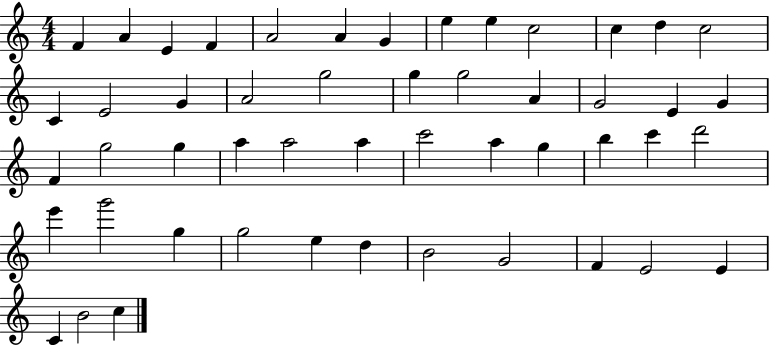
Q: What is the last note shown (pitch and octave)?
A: C5